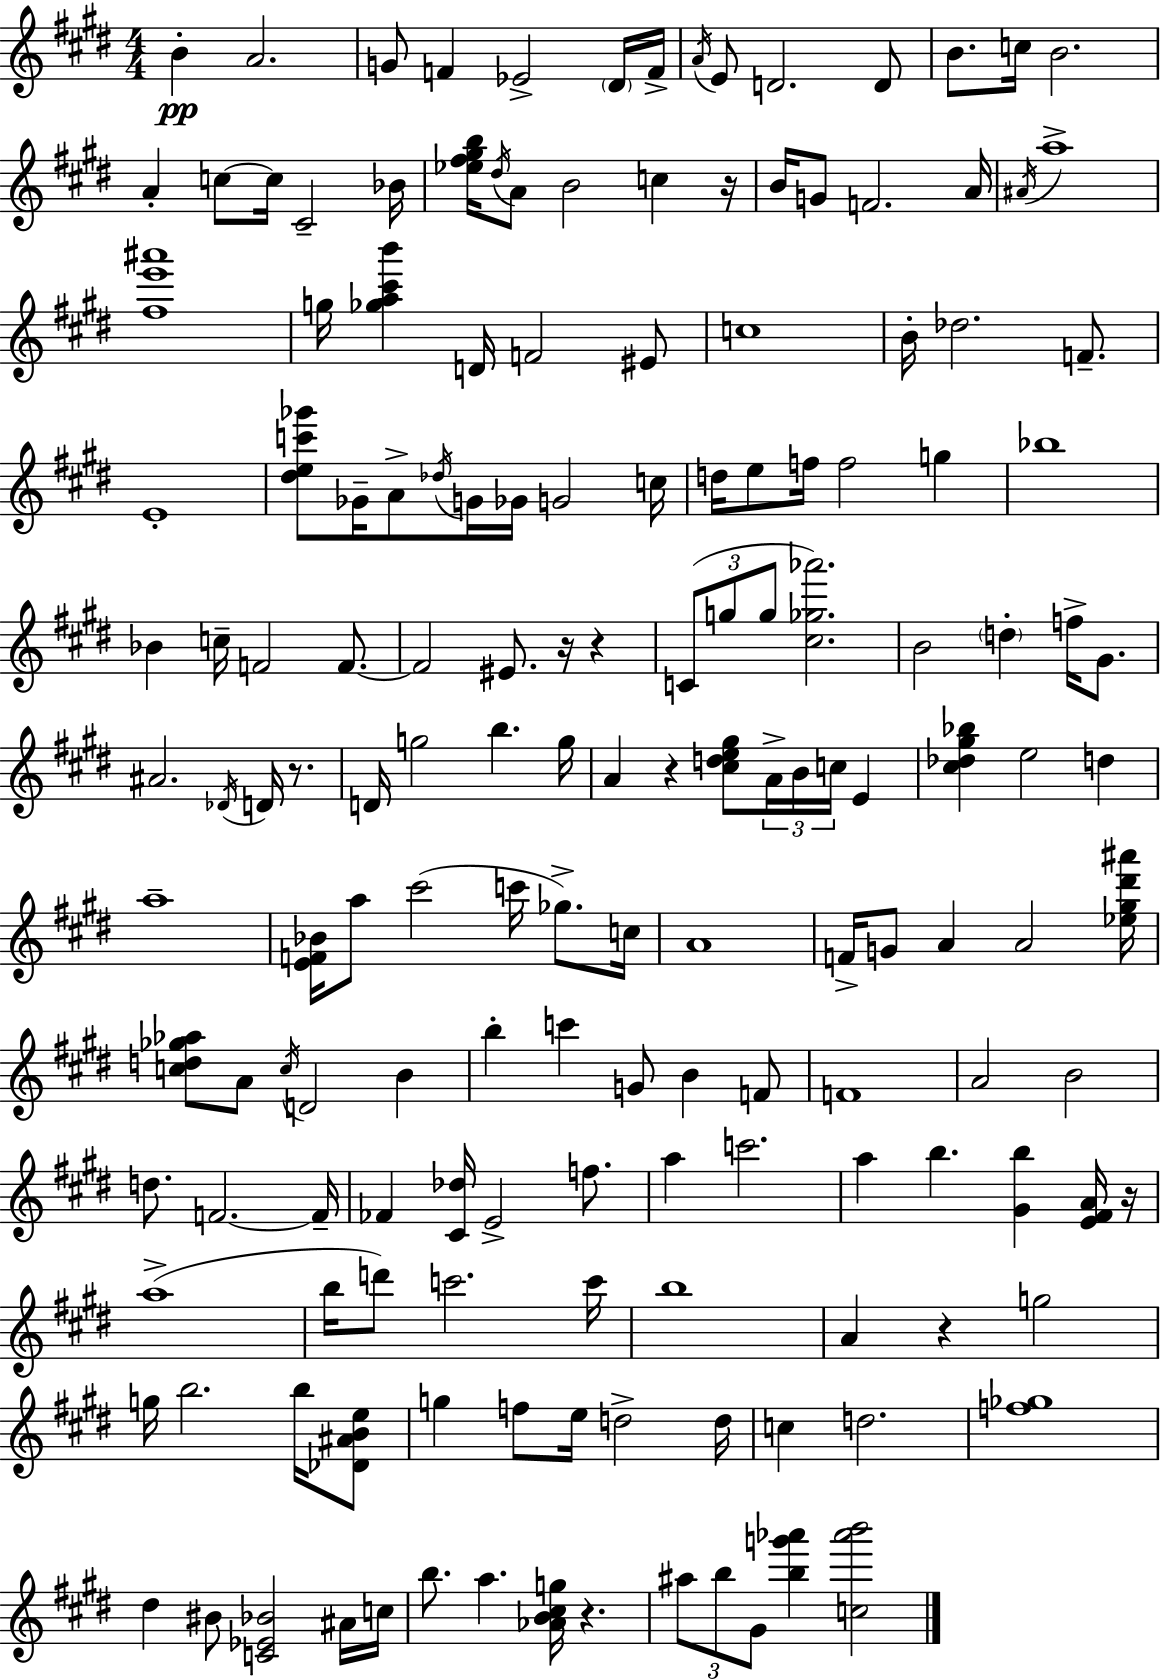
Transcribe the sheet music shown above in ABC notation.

X:1
T:
M:4/4
L:1/8
K:E
!pp!.B2 A6 | =G =F2 !accent!_E4 D/2 !accent!=F/2 | {/A/2} E =D6 =D | B3/2 =c/2 B6 |
.A2 =c- =c/2 !tenuto!^C4 _B/2 | [_efgb]/2 {/d/2} A B4 =c2 z/2 | B/2 =G =F6 A/2 | {/^A/2} !accent!=a8 |
[fe'^a']8 | =g/2 [_gac'b']2 =D/2 =F4 ^E | =c8 | .B/2 _d6 !tenuto!=F3/2 |
.E8 | [de=c'_g'] !tenuto!_G/2 !accent!A {/_d/2} =G/2 _G/2 =G4 =c/2 | =d/2 e =f/2 =f4 =g2 | _b8 |
_B2 !tenuto!=c/2 =F4 =F3/2- | =F4 ^E3/2 z/2 z2 | (3(=C =g =g [^c_g_a']6) | B4 .=d2 !accent!=f/2 G3/2 |
^A6 {/_D/2} =D/2 z3/2 | =D/2 =g4 b3 =g/2 | A2 z2 [c=deg] (3!accent!A/2 B/2 =c/2 E2 | [c_dg_b]2 e4 =d2 |
!tenuto!a8 | [E=F_B]/2 a (c'4 =c'/2 !accent!_g3/2) =c/2 | A8 | !accent!=F/2 =G A2 A4 [_e^gd'^a']/2 |
[=c=d_g_a] =A {/=c/2} =D4 B2 | .b2 =c'2 =G B2 =F | =F8 | A4 B4 |
=d3/2 =F6- !tenuto!=F/2 | _F2 [C_d]/2 !accent!E4 =f3/2 | a2 =c'6 | a2 b3 [Gb]2 [EFA]/2 z/2 |
(!accent!a8 | b/2 =d') =c'6 =c'/2 | b8 | A2 z2 =g4 |
=g/2 b6 b/2 [_D^ABe] | =g2 =f e/2 !accent!=d4 =d/2 | =c2 =d6 | [=f_g]8 |
d2 ^B [=C_E_B]4 ^A/2 =c/2 | b3/2 a3 [_ABc=g]/2 z3 | (3^a b G [b=g'_a']2 [=c_a'b']4 |]